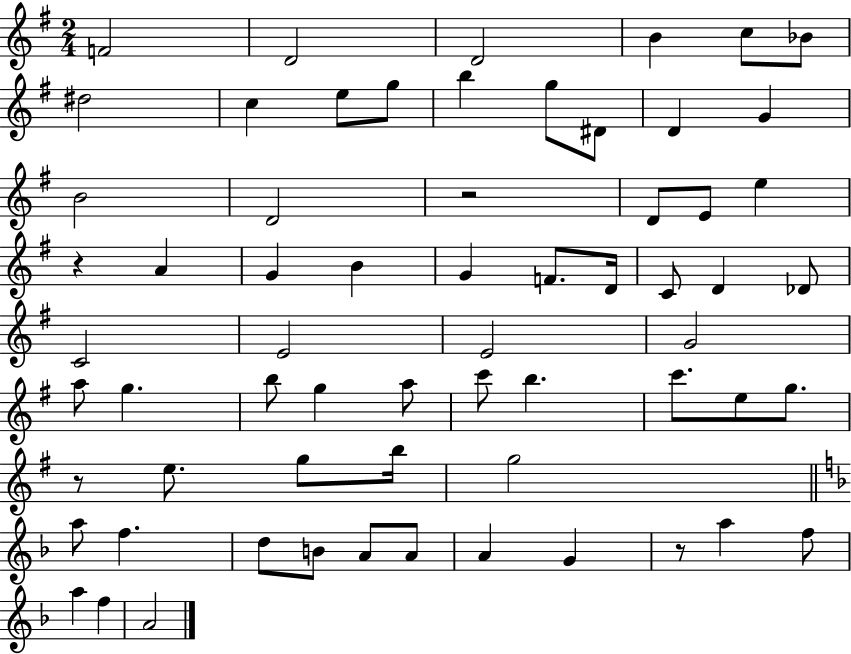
F4/h D4/h D4/h B4/q C5/e Bb4/e D#5/h C5/q E5/e G5/e B5/q G5/e D#4/e D4/q G4/q B4/h D4/h R/h D4/e E4/e E5/q R/q A4/q G4/q B4/q G4/q F4/e. D4/s C4/e D4/q Db4/e C4/h E4/h E4/h G4/h A5/e G5/q. B5/e G5/q A5/e C6/e B5/q. C6/e. E5/e G5/e. R/e E5/e. G5/e B5/s G5/h A5/e F5/q. D5/e B4/e A4/e A4/e A4/q G4/q R/e A5/q F5/e A5/q F5/q A4/h